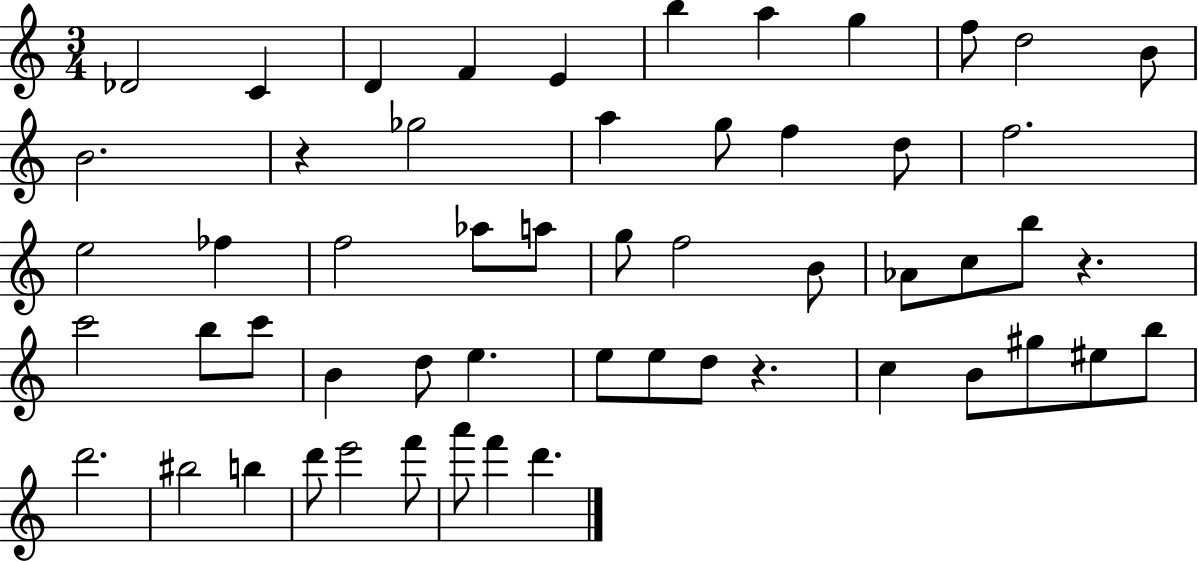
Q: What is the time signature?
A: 3/4